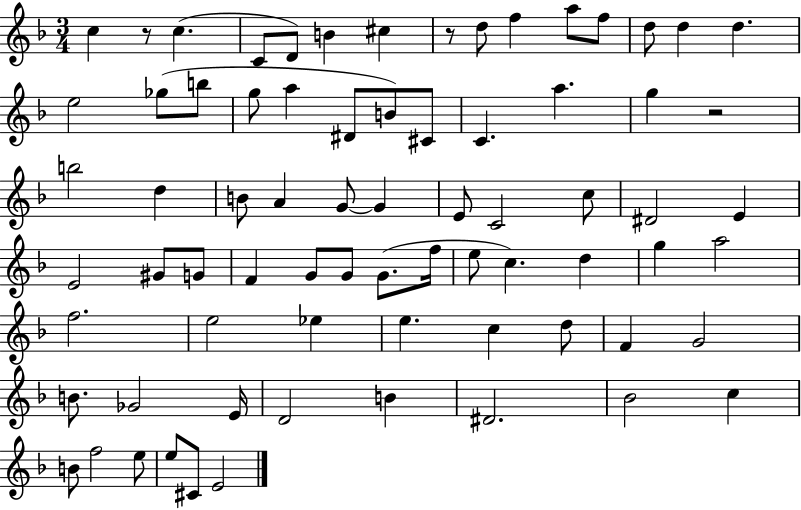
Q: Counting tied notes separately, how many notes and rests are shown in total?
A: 73